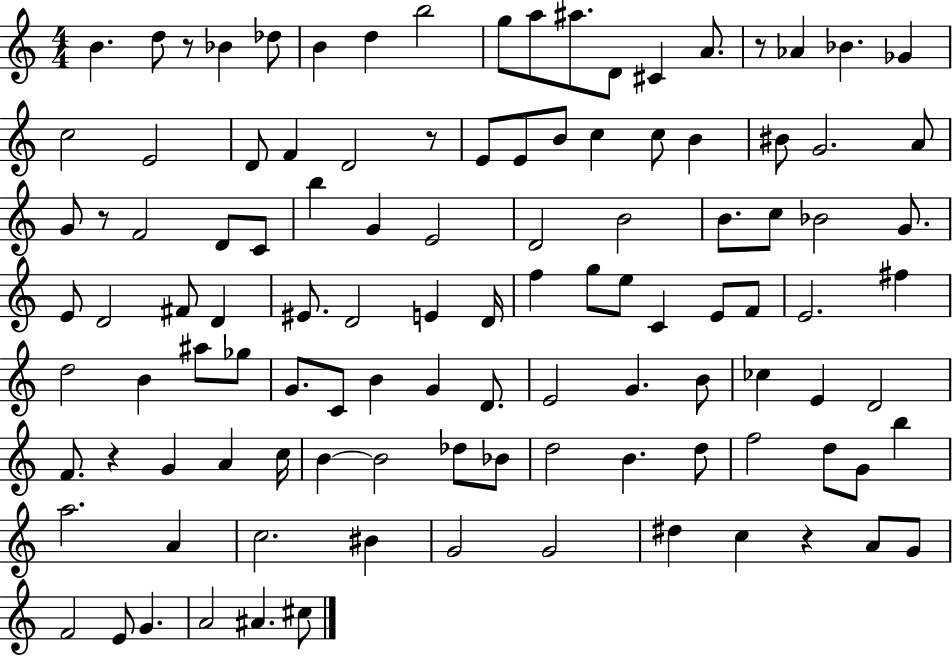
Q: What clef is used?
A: treble